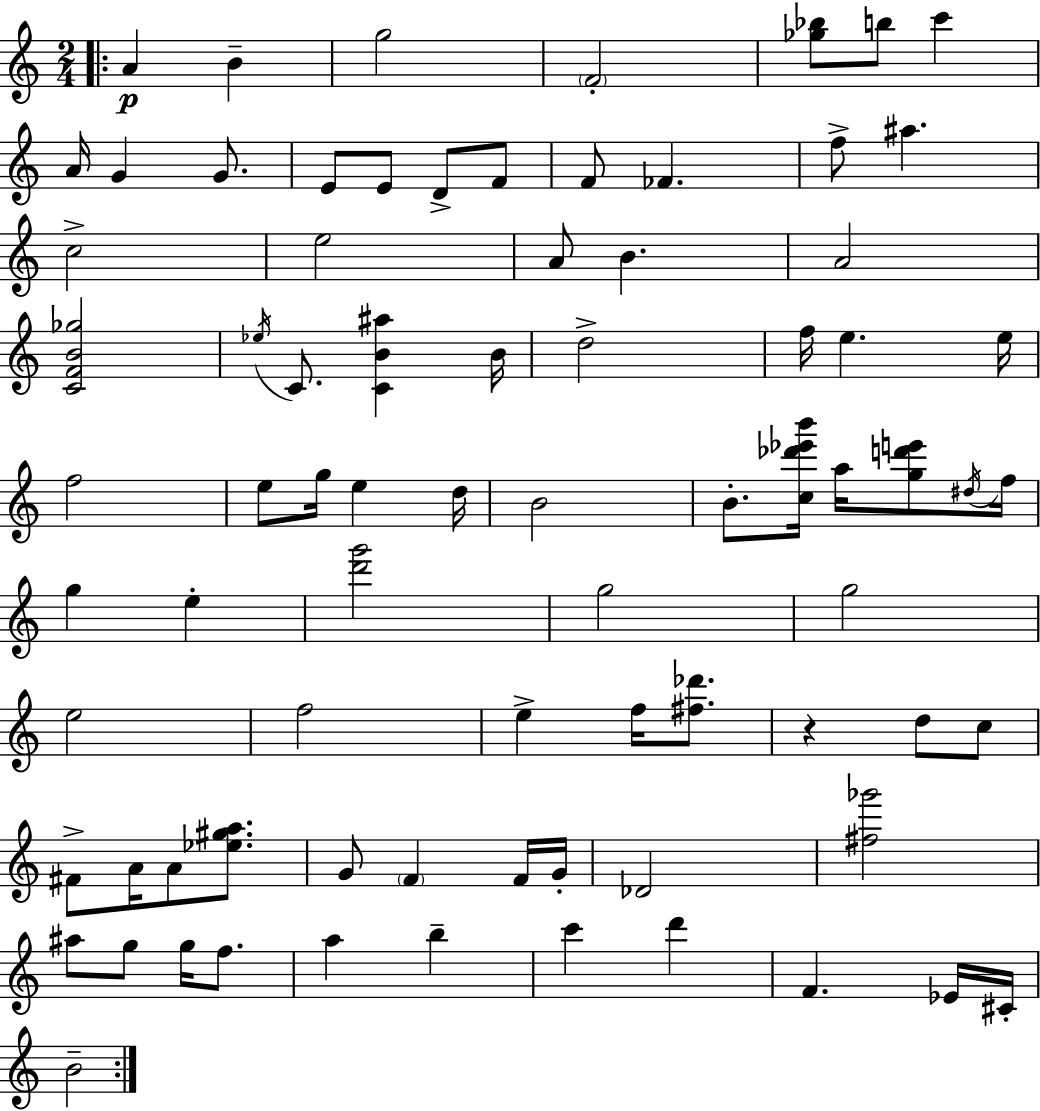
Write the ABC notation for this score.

X:1
T:
M:2/4
L:1/8
K:Am
|: !p!A2 !tenuto!B2 | g4 | .F4 | [_g_b] =b c'2 |
A/2 G2 G3/2 | E E !accent!D F | F _F3 | !accent!f ^a3 |
!accent!c4 | e4 | A B3 | A4 |
[CFB_g]4 | {/_e/2} C3/2 [CB^a]2 B/2 | !accent!d4 | f/2 e3 e/2 |
f4 | e g/2 e2 d/2 | B4 | .B3/2 [c_d'_e'b']/2 a/2 [g=d'=e'] {/^d/2} f/2 |
g2 .e2 | [d'g']4 | g4 | g4 |
e4 | f4 | !accent!e2 f/2 [^f_d']3/2 | z2 d c |
!accent!^F A/2 A [_e^ga]3/2 | G F2 F/2 .G/2 | _D4 | [^f_g']4 |
^a g g/2 f3/2 | a2 !tenuto!b2 | c'2 d'2 | F3 _E/2 .^C/2 |
!tenuto!B4 :|